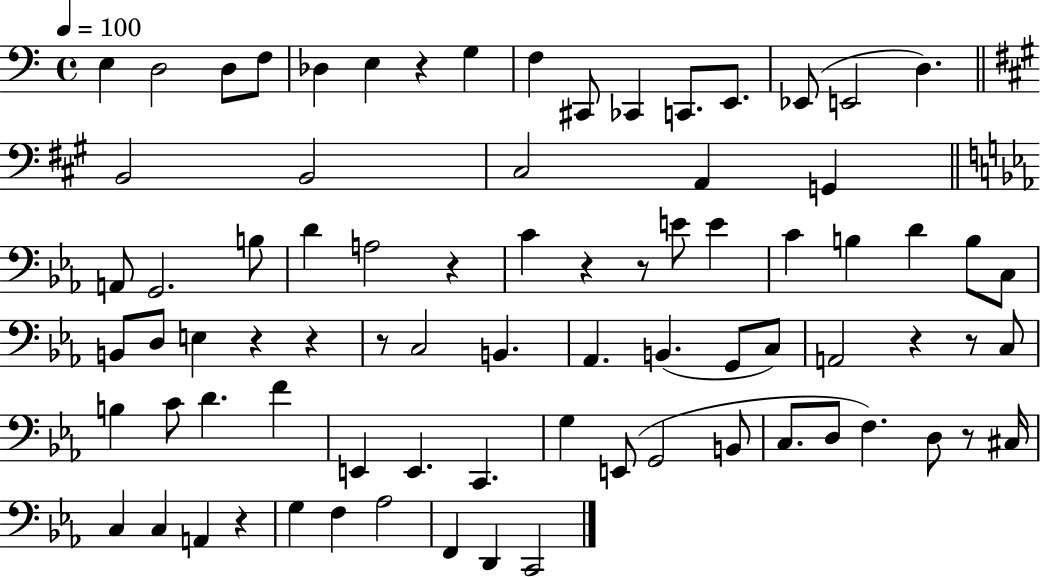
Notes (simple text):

E3/q D3/h D3/e F3/e Db3/q E3/q R/q G3/q F3/q C#2/e Cb2/q C2/e. E2/e. Eb2/e E2/h D3/q. B2/h B2/h C#3/h A2/q G2/q A2/e G2/h. B3/e D4/q A3/h R/q C4/q R/q R/e E4/e E4/q C4/q B3/q D4/q B3/e C3/e B2/e D3/e E3/q R/q R/q R/e C3/h B2/q. Ab2/q. B2/q. G2/e C3/e A2/h R/q R/e C3/e B3/q C4/e D4/q. F4/q E2/q E2/q. C2/q. G3/q E2/e G2/h B2/e C3/e. D3/e F3/q. D3/e R/e C#3/s C3/q C3/q A2/q R/q G3/q F3/q Ab3/h F2/q D2/q C2/h